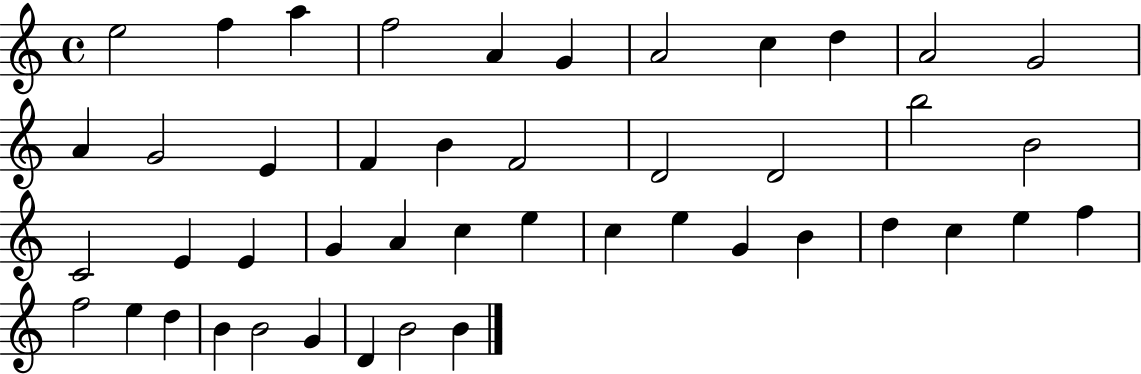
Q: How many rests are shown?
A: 0